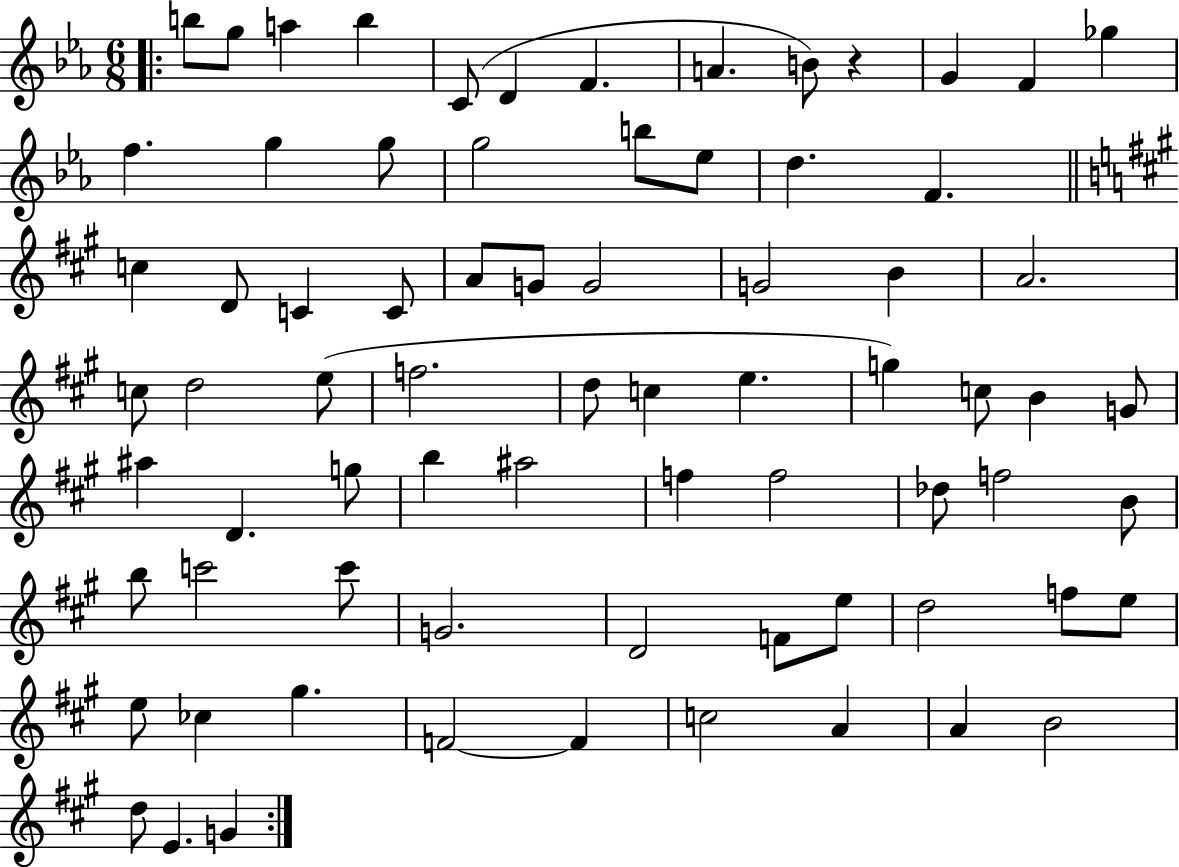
X:1
T:
M:6/8
L:1/8
K:Eb
|: =b g =a2 =b2 | (C D2 F3 | =A3 =B) z2 | G2 F2 _g2 |
f3 g2 g | g4 =b e | d3 F3 ||
K:A
=c2 D =C2 =C | A =G =G4 | =G4 B2 | A6 |
=c d4 (e | =f6 | d =c2 e3 | =g2) =c B2 =G |
^a2 D3 =g | b2 ^a4 | =f2 =f4 | _d =f4 B |
b =c'4 =c' | =G6 | D4 =F e | d4 =f e |
e _c2 g3 | =F4- =F2 | =c4 A2 | A2 B4 |
d E3 =G2 :|